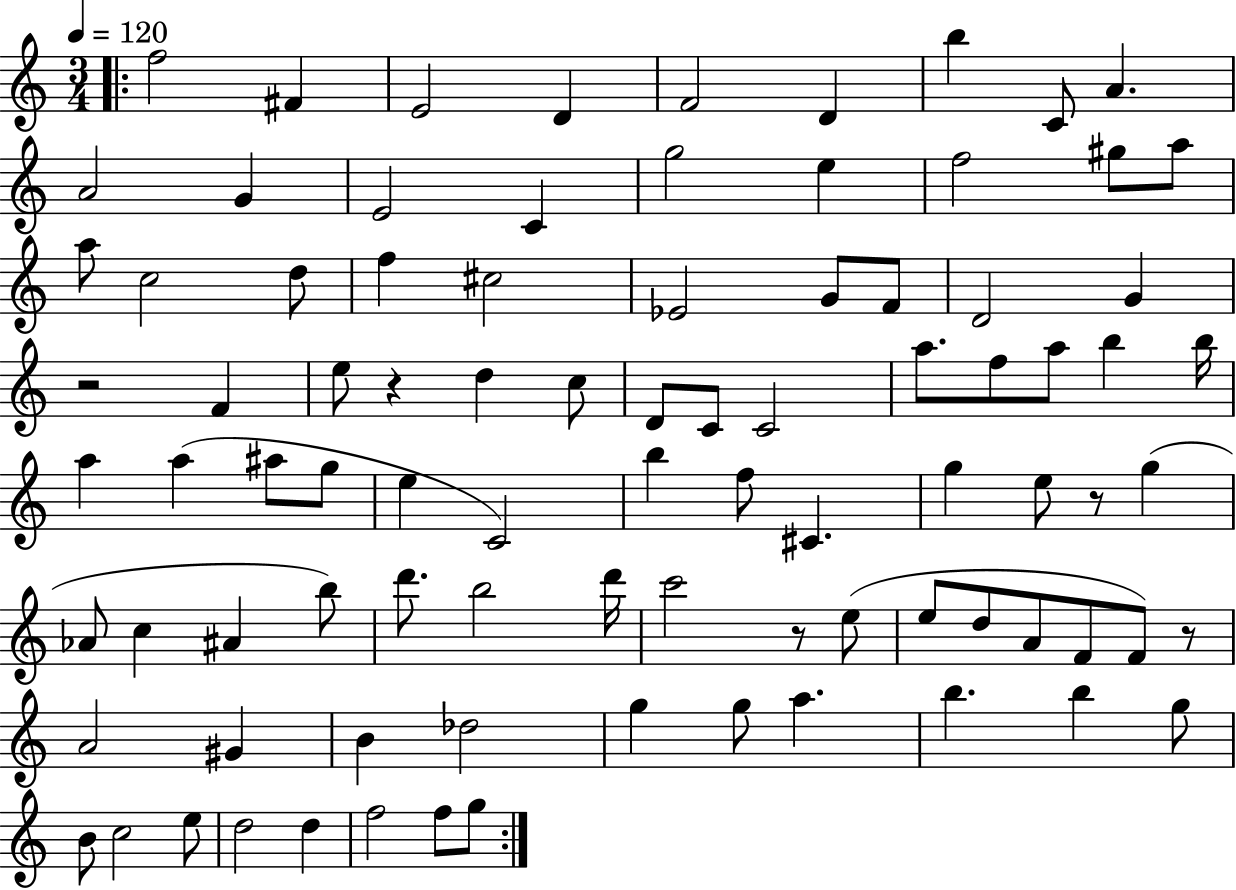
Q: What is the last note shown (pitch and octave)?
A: G5